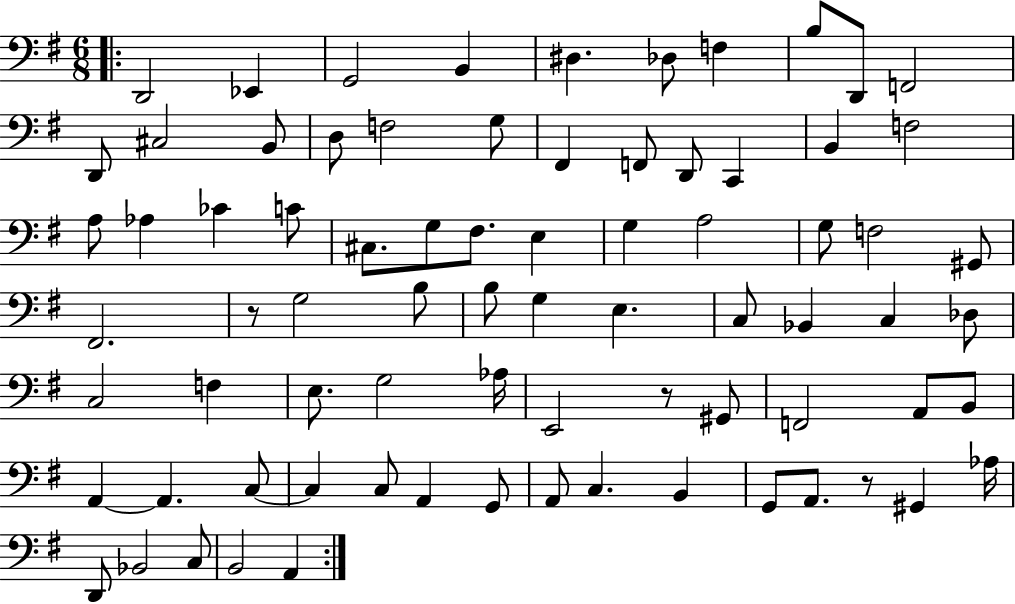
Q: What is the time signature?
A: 6/8